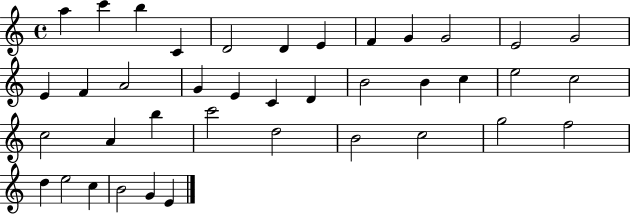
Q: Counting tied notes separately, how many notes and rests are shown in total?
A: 39